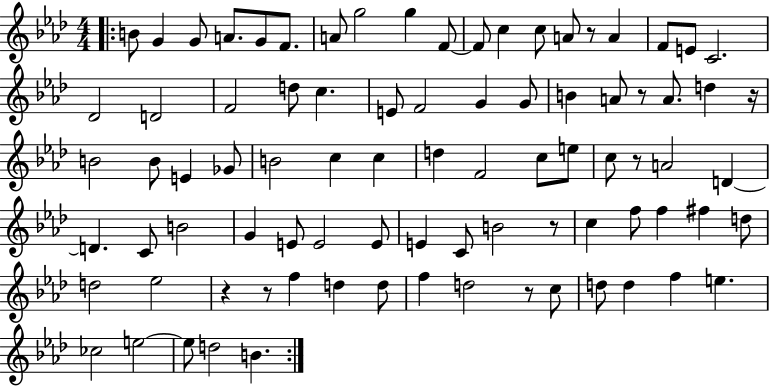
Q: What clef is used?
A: treble